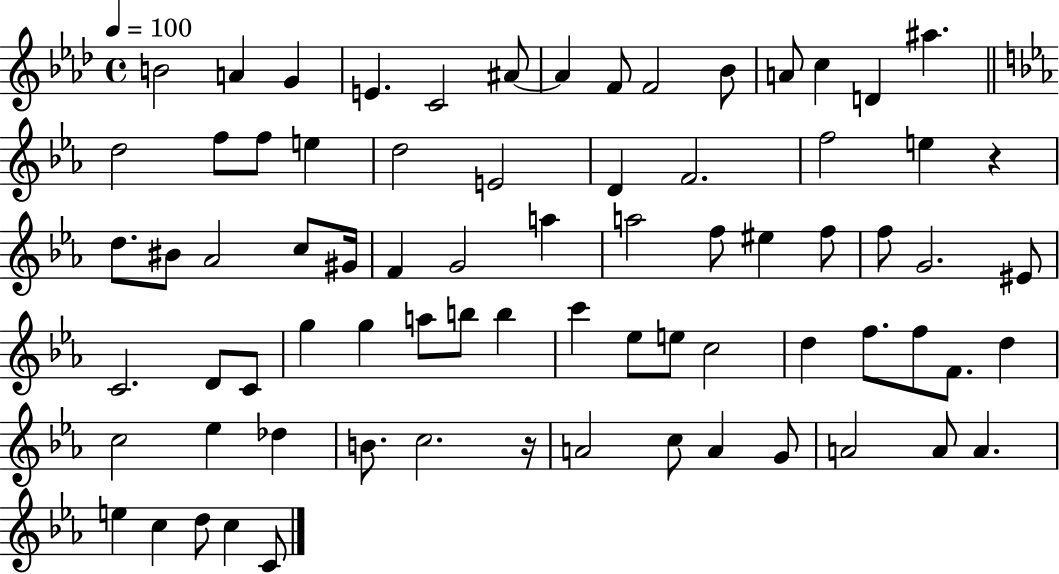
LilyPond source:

{
  \clef treble
  \time 4/4
  \defaultTimeSignature
  \key aes \major
  \tempo 4 = 100
  b'2 a'4 g'4 | e'4. c'2 ais'8~ | ais'4 f'8 f'2 bes'8 | a'8 c''4 d'4 ais''4. | \break \bar "||" \break \key c \minor d''2 f''8 f''8 e''4 | d''2 e'2 | d'4 f'2. | f''2 e''4 r4 | \break d''8. bis'8 aes'2 c''8 gis'16 | f'4 g'2 a''4 | a''2 f''8 eis''4 f''8 | f''8 g'2. eis'8 | \break c'2. d'8 c'8 | g''4 g''4 a''8 b''8 b''4 | c'''4 ees''8 e''8 c''2 | d''4 f''8. f''8 f'8. d''4 | \break c''2 ees''4 des''4 | b'8. c''2. r16 | a'2 c''8 a'4 g'8 | a'2 a'8 a'4. | \break e''4 c''4 d''8 c''4 c'8 | \bar "|."
}